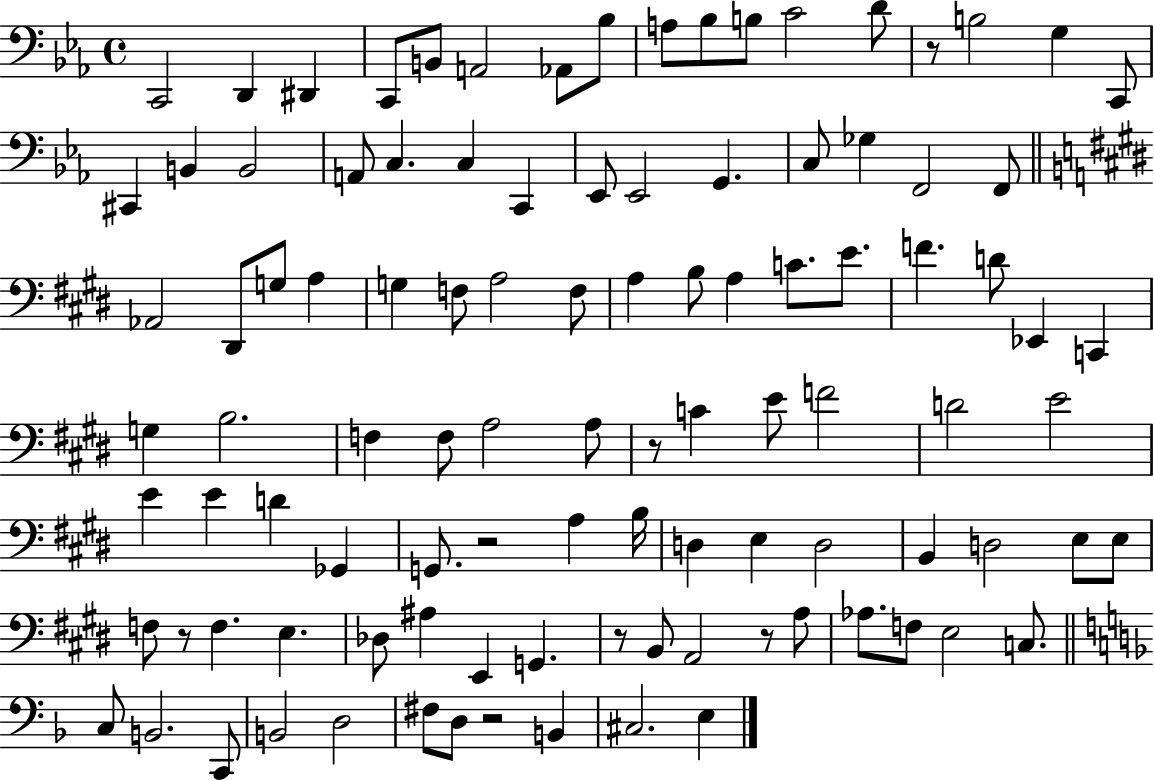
{
  \clef bass
  \time 4/4
  \defaultTimeSignature
  \key ees \major
  c,2 d,4 dis,4 | c,8 b,8 a,2 aes,8 bes8 | a8 bes8 b8 c'2 d'8 | r8 b2 g4 c,8 | \break cis,4 b,4 b,2 | a,8 c4. c4 c,4 | ees,8 ees,2 g,4. | c8 ges4 f,2 f,8 | \break \bar "||" \break \key e \major aes,2 dis,8 g8 a4 | g4 f8 a2 f8 | a4 b8 a4 c'8. e'8. | f'4. d'8 ees,4 c,4 | \break g4 b2. | f4 f8 a2 a8 | r8 c'4 e'8 f'2 | d'2 e'2 | \break e'4 e'4 d'4 ges,4 | g,8. r2 a4 b16 | d4 e4 d2 | b,4 d2 e8 e8 | \break f8 r8 f4. e4. | des8 ais4 e,4 g,4. | r8 b,8 a,2 r8 a8 | aes8. f8 e2 c8. | \break \bar "||" \break \key d \minor c8 b,2. c,8 | b,2 d2 | fis8 d8 r2 b,4 | cis2. e4 | \break \bar "|."
}